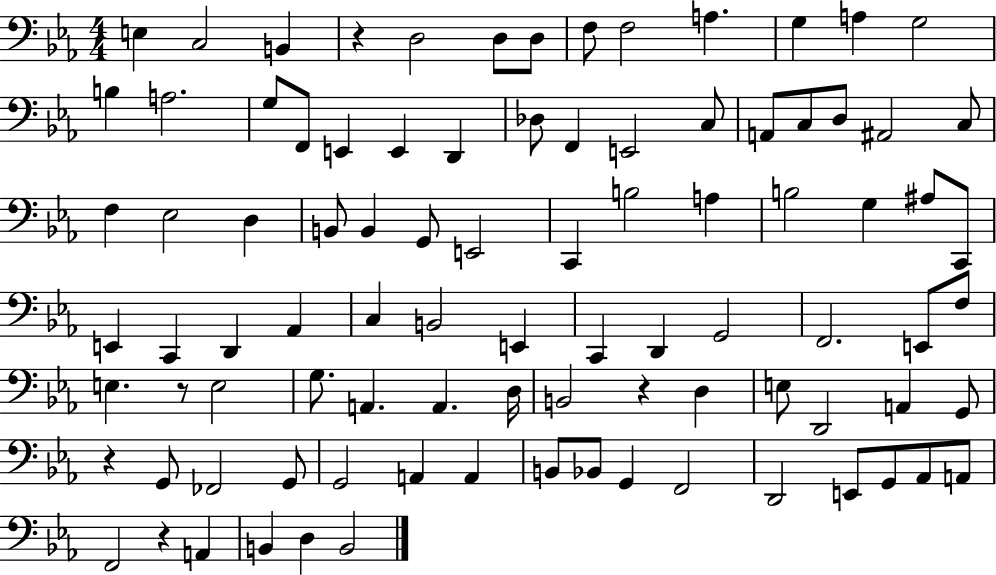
{
  \clef bass
  \numericTimeSignature
  \time 4/4
  \key ees \major
  e4 c2 b,4 | r4 d2 d8 d8 | f8 f2 a4. | g4 a4 g2 | \break b4 a2. | g8 f,8 e,4 e,4 d,4 | des8 f,4 e,2 c8 | a,8 c8 d8 ais,2 c8 | \break f4 ees2 d4 | b,8 b,4 g,8 e,2 | c,4 b2 a4 | b2 g4 ais8 c,8 | \break e,4 c,4 d,4 aes,4 | c4 b,2 e,4 | c,4 d,4 g,2 | f,2. e,8 f8 | \break e4. r8 e2 | g8. a,4. a,4. d16 | b,2 r4 d4 | e8 d,2 a,4 g,8 | \break r4 g,8 fes,2 g,8 | g,2 a,4 a,4 | b,8 bes,8 g,4 f,2 | d,2 e,8 g,8 aes,8 a,8 | \break f,2 r4 a,4 | b,4 d4 b,2 | \bar "|."
}